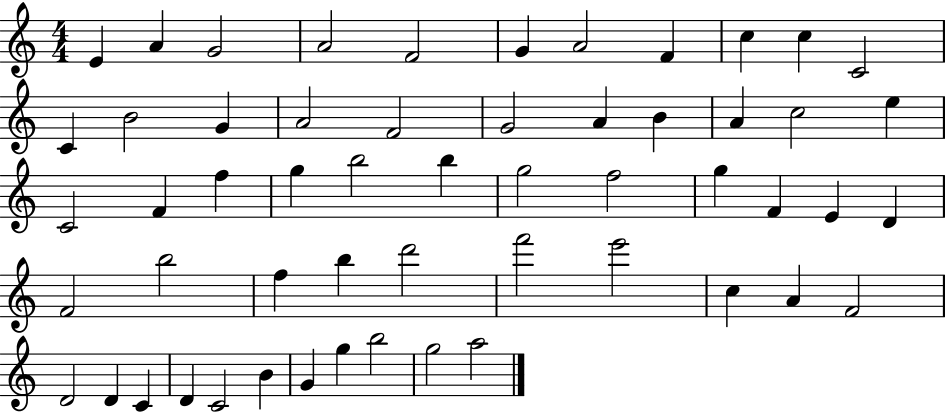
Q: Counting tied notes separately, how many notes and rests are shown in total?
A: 55